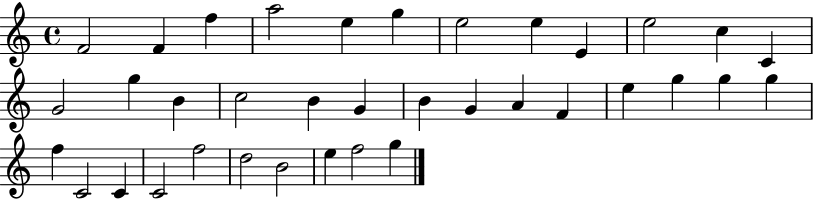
{
  \clef treble
  \time 4/4
  \defaultTimeSignature
  \key c \major
  f'2 f'4 f''4 | a''2 e''4 g''4 | e''2 e''4 e'4 | e''2 c''4 c'4 | \break g'2 g''4 b'4 | c''2 b'4 g'4 | b'4 g'4 a'4 f'4 | e''4 g''4 g''4 g''4 | \break f''4 c'2 c'4 | c'2 f''2 | d''2 b'2 | e''4 f''2 g''4 | \break \bar "|."
}